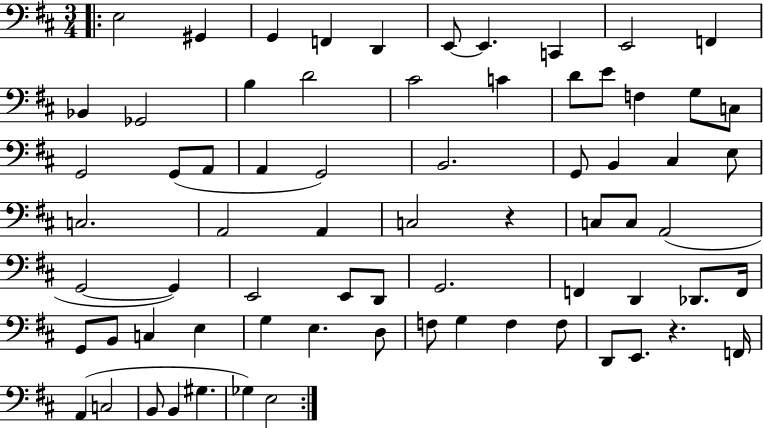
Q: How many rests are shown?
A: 2